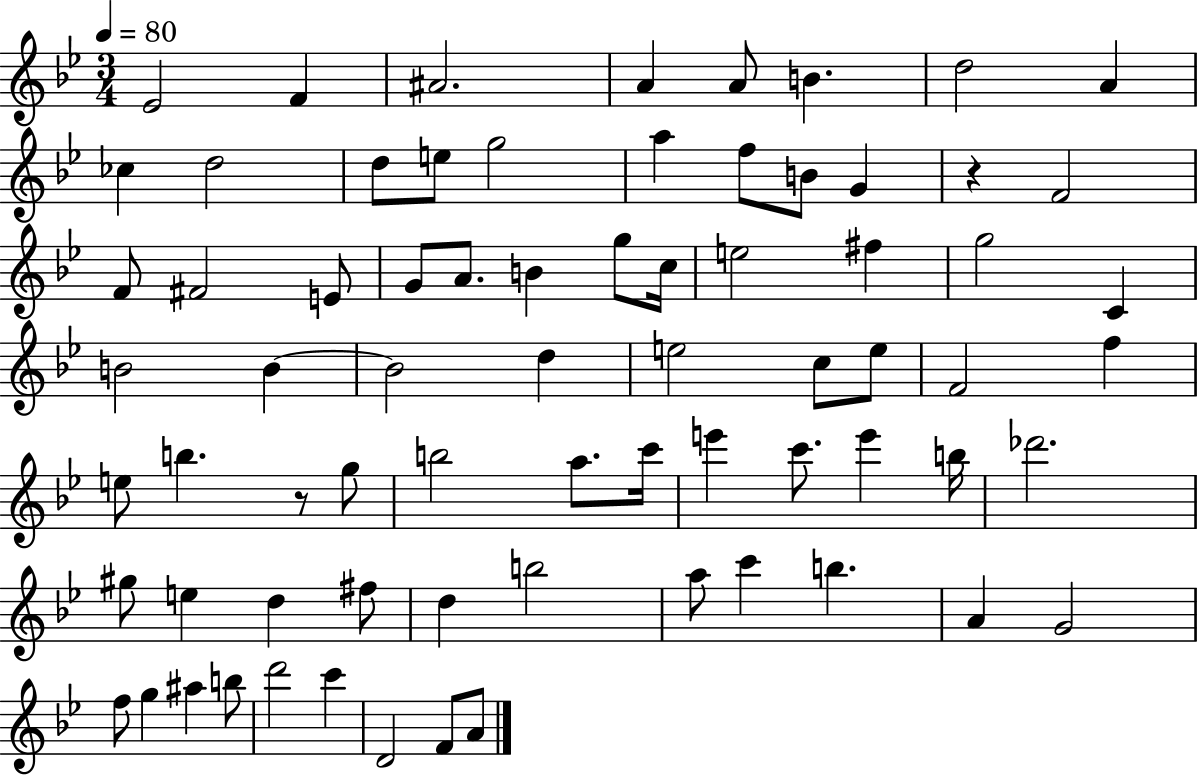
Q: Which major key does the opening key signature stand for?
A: Bb major